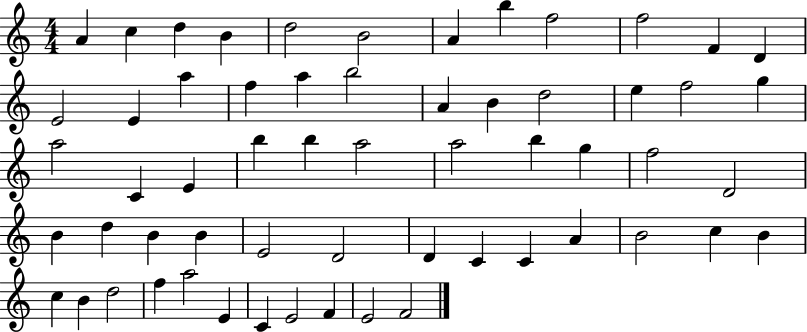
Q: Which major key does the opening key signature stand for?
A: C major